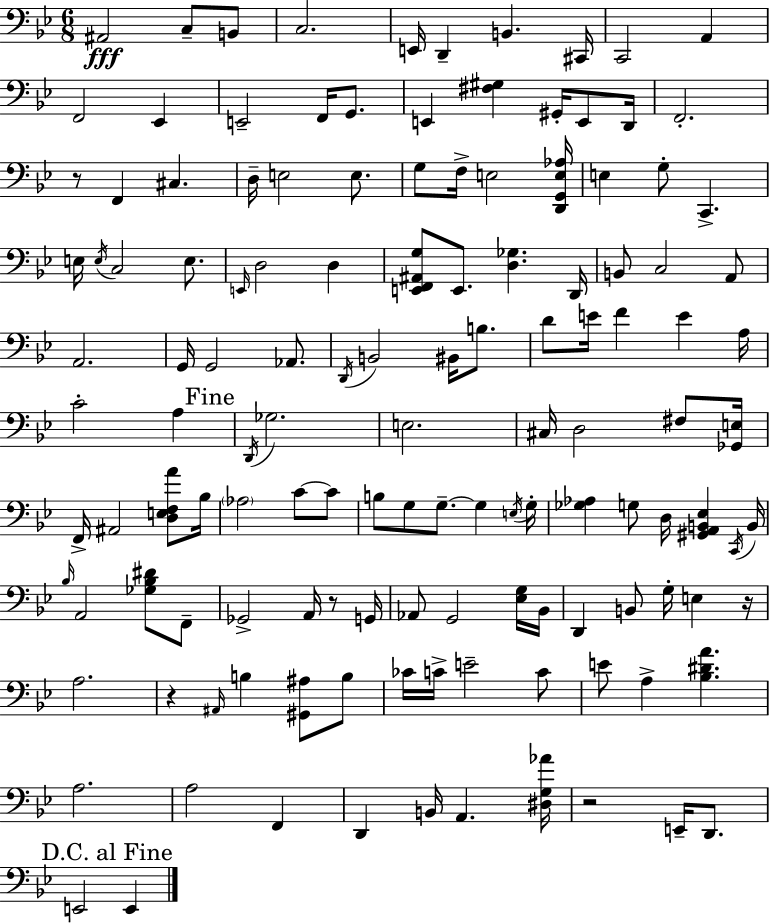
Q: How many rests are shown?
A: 5